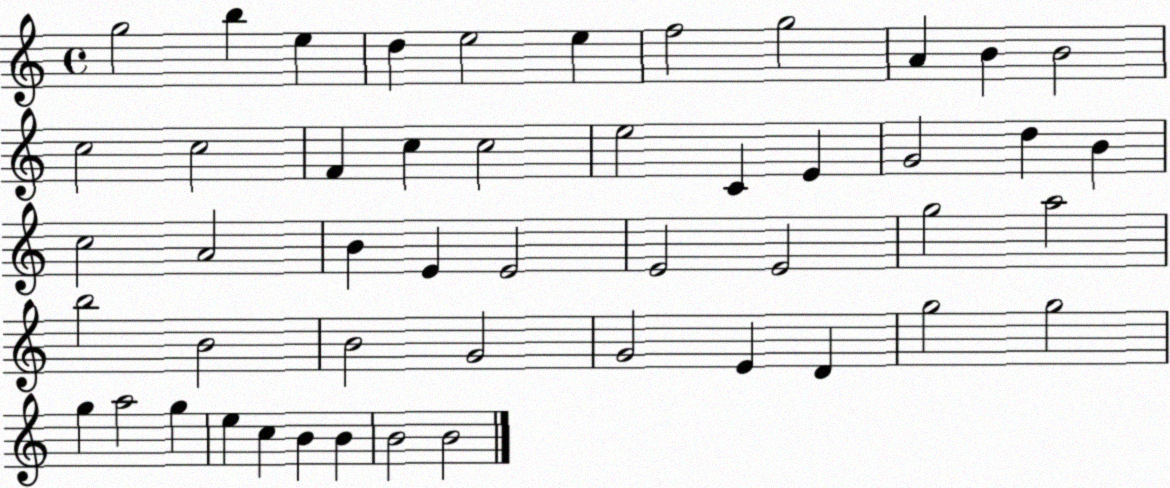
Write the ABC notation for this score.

X:1
T:
M:C
L:1/8
K:C
g4 b2 e2 | d2 e4 e2 | f4 g4 | A2 B2 B4 |
c4 c4 | F2 c2 c4 | e4 C2 E2 | G4 d2 B2 |
c4 A4 | B2 E2 E4 | E4 E4 | g4 a4 |
b4 B4 | B4 G4 | G4 E2 D2 | g4 g4 |
g2 a4 g2 | e2 c2 B2 B2 | B4 B4 |]